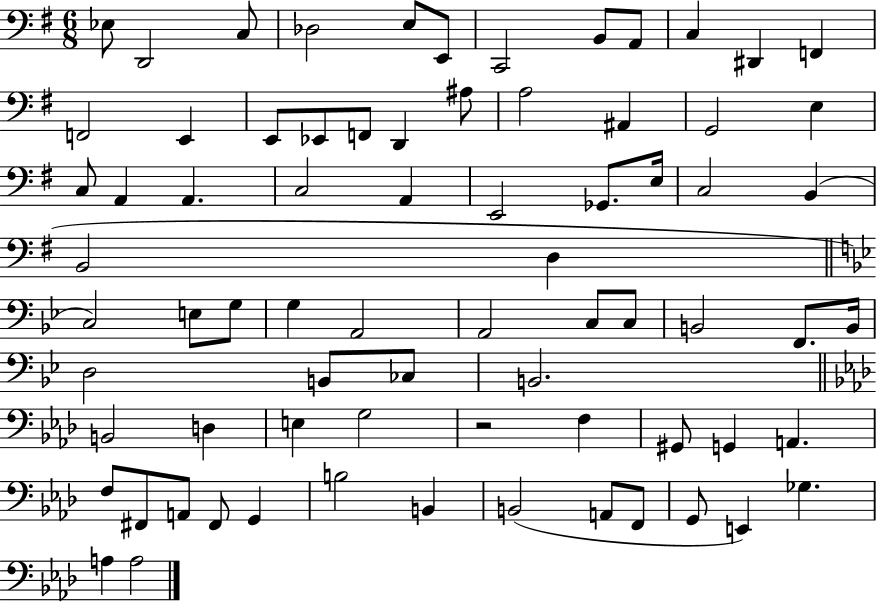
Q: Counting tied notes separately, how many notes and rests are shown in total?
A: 74